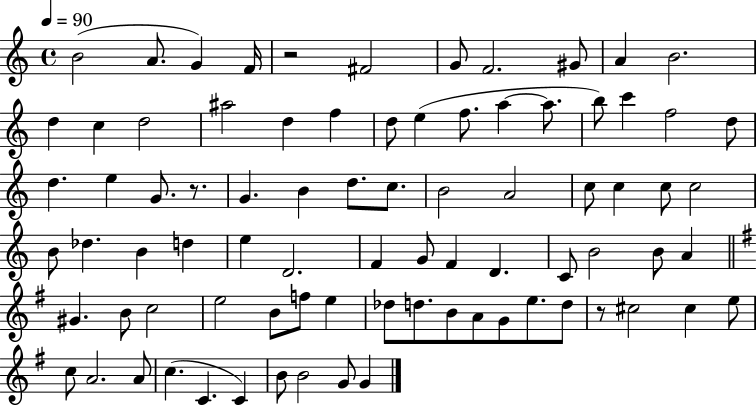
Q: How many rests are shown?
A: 3